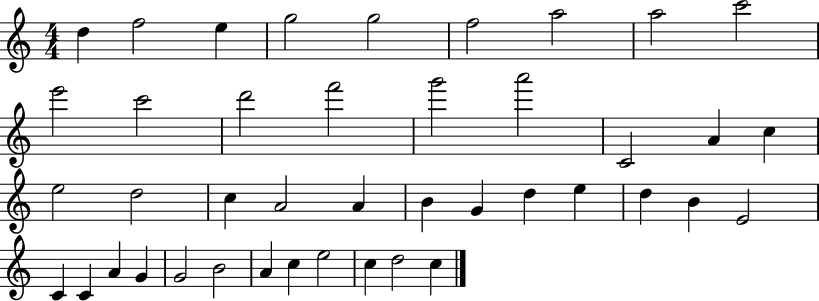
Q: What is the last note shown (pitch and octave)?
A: C5